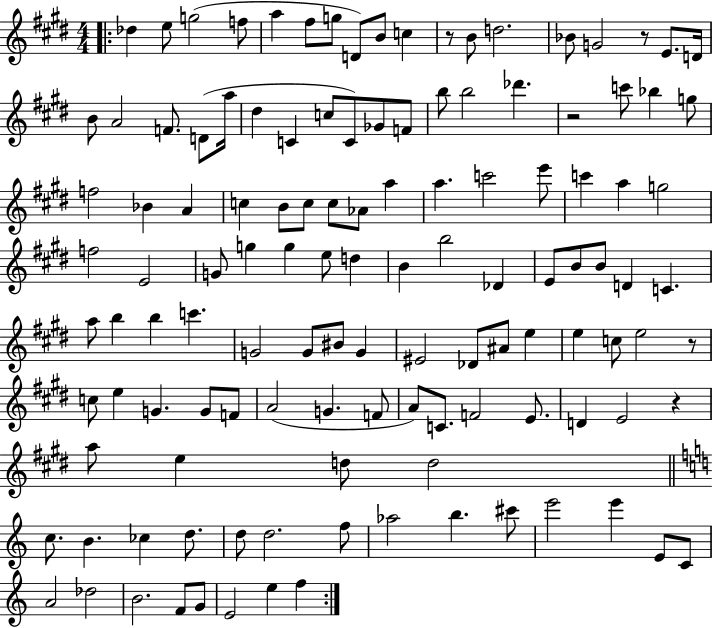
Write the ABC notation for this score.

X:1
T:
M:4/4
L:1/8
K:E
|: _d2 e (=g4 =f | a2 f =g =D) B =c2 | z B =d6 | _B =G4 z E3/2 =D/2 |
B A4 =F3/2 (=D a/2 | d2 =C2 =c =C) _G =F | b b4 _d'3 | z4 =c' _b2 =g |
=f4 _B2 A2 | =c2 B =c =c _A =a2 | a3 =c'4 e' | =c'2 a2 =g4 |
=f4 E4 | =G =g2 =g2 e =d2 | B2 b4 _D2 | E B B =D2 =C3 |
a b2 b2 =c'3 | =G4 =G ^B =G2 | ^E4 _D ^A =e2 | e2 =c e4 z |
=c e2 =G3 =G =F | (A4 =G3 =F | A) =C3/2 =F4 E3/2 | =D2 E4 z2 |
a e2 =d =d4 ||
K:C
c3/2 B3 _c2 d3/2 | d d6 f | _a4 b3 ^c' | e'4 e'2 E C |
A4 _d4 | B6 F G | E4 e2 f2 :|